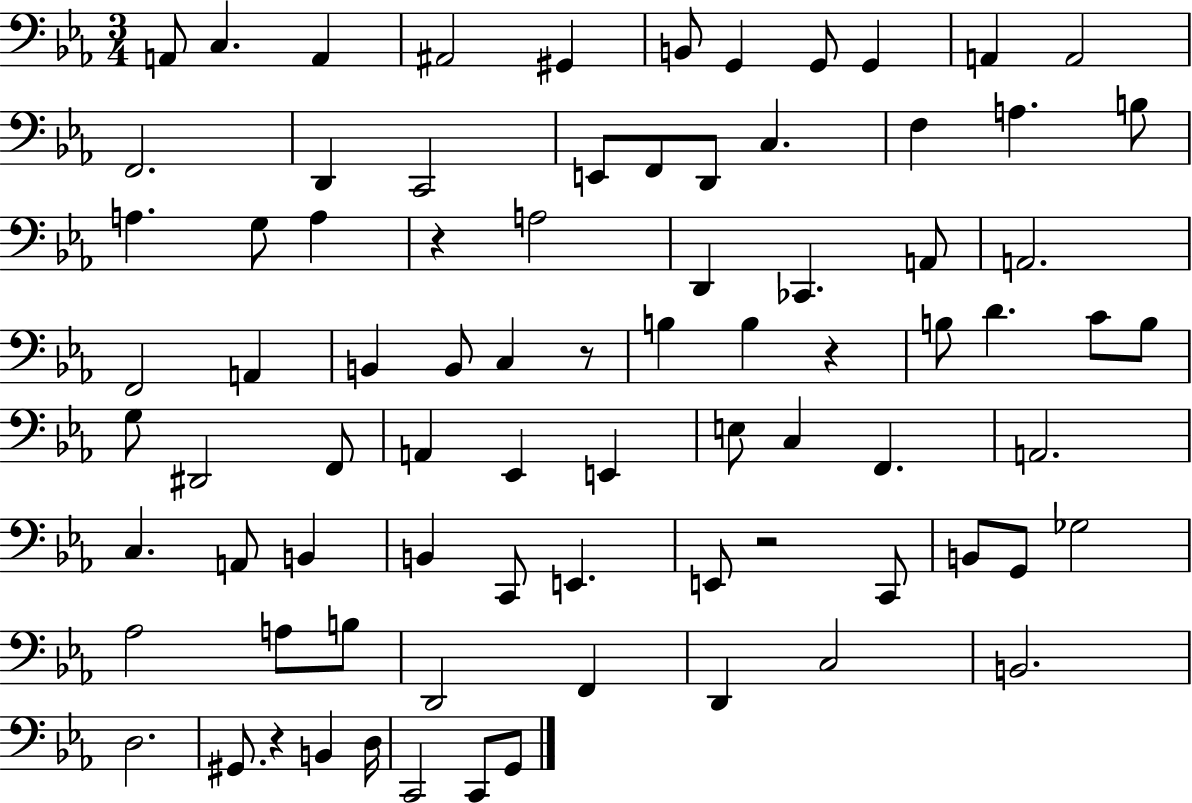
X:1
T:
M:3/4
L:1/8
K:Eb clef=bass
=A,, C,3 =A,,2 | ^A,,4 ^G,,2 | =B,, G,,2 G,, G,,2 | =A,,2 =A,,4 |
F,,6 | D,,2 C,,4 | =E,, F,, D,, C,3 | F,2 =A,3 =B, |
=A,3 G, =A,2 | z2 =A,4 | D,,2 _C,,3 =A,, | =A,,6 |
F,,4 =A,,2 | =B,,2 =B,, C,2 z | =B,2 =B,2 z2 | =B, D3 C =B, |
G, ^D,,4 F,, | =A,,2 E,,2 =E,,2 | =E, C,2 F,,3 | =A,,6 |
C,3 =A,, =B,,2 | =B,,2 C,, =E,,3 | =E,, z4 C,, | =B,, G,, _G,4 |
A,4 =A, =B, | D,,4 F,,2 | D,,2 C,4 | =B,,6 |
D,6 | ^G,,3/2 z2 =B,,2 D,/2 | C,,4 C,, G,, |]